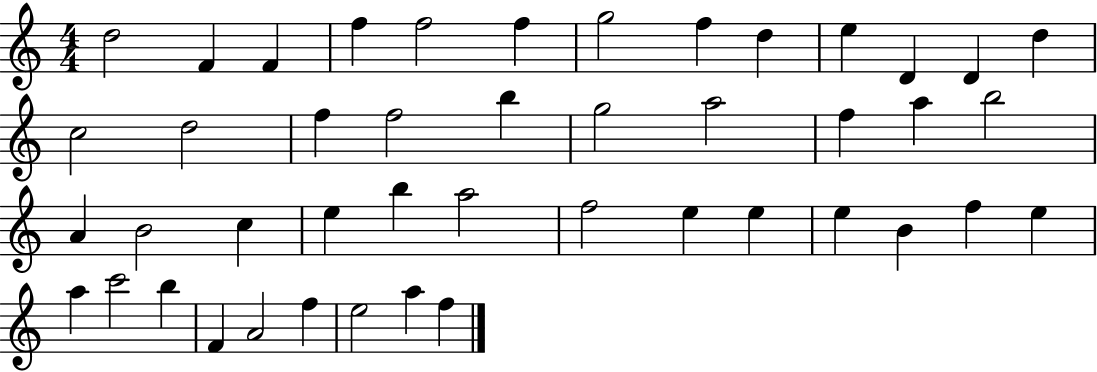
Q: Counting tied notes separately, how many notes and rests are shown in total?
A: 45